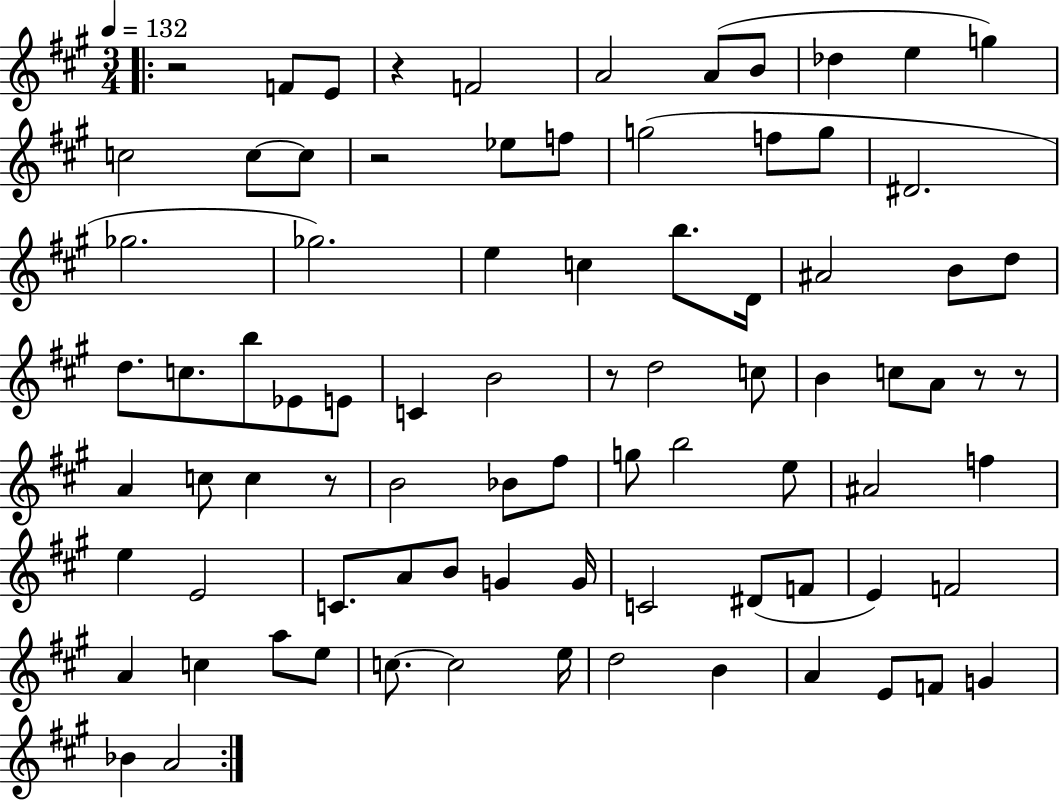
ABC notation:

X:1
T:
M:3/4
L:1/8
Q:1/4=132
K:A
|: z4 =F E | z2 =F4 | A4 (A B | _d2 e2 =g2) |
=c4 =c- =c | z4 _e =f | (=g4 =f =g | ^D6 |
_g6 | _g6) | e2 =c2 b3/2 D/2 | ^A4 B d |
d3/2 =c3/2 b _E =E | =C2 B4 | z d4 =c | B2 =c A z z |
A2 =c =c2 z | B4 _B f | =g b4 e | ^A4 =f2 |
e2 E4 | =C3/2 A B =G2 =G/2 | =C4 (^D =F | E2) =F4 |
A2 =c2 a e | =c3/2- =c4 e/2 | d4 B2 | A2 E =F =G2 |
_B2 A4 :|